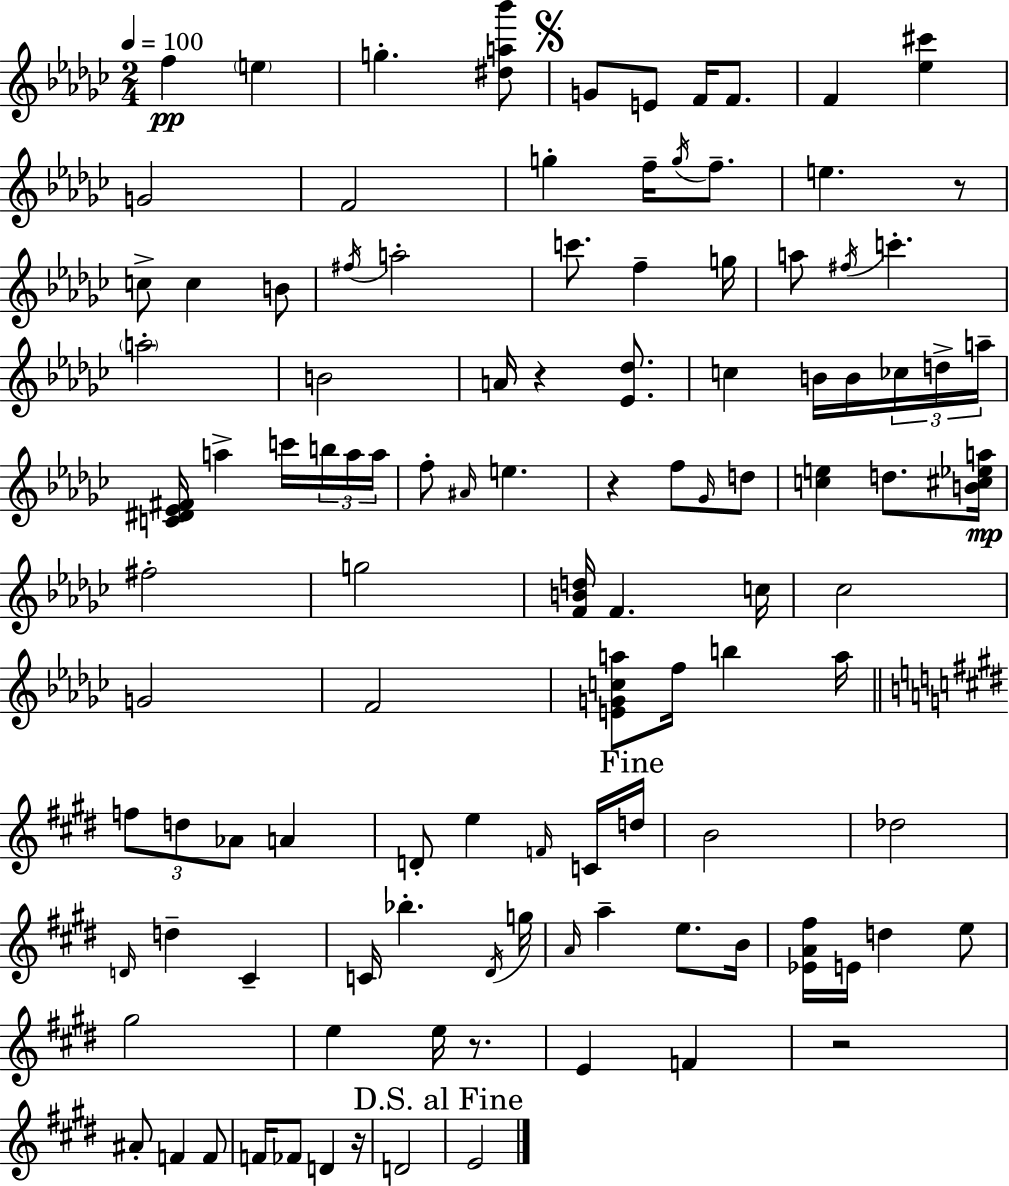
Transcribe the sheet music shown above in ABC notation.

X:1
T:
M:2/4
L:1/8
Q:1/4=100
K:Ebm
!pp!f2 =e2 | .=g3 [^d=ab'] !segno!| =G =E F/2 F3/2 | F2 [e^c']2 |
=G4 | F4 | .=g2 !tenuto!f/2 {/=g/2} !tenuto!f3/2 | =e3 z |
!accent!=c =c2 =B | {/^f/2} .=a4 | =c'3/2 !tenuto!f2 =g/2 | =a {/^f/2} .=c'3 |
.=a4 | =B4 | =A/2 z2 [Ed]3/2 | =c2 =B/2 =B/2 (3_c/2 !accent!=d/2 !tenuto!=a/2 |
[=C^DE^F]/2 !accent!=a2 =c'/2 (3=b/2 =a/2 =a/2 | .f {^A/2} =e3 | z2 f {G/2} =d | [=c=e]2 =d3/2 !mp![=B^c_e=a]/2 |
.^f4 | =g4 | [F=B=d]/2 F3 =c/2 | c4 |
=G4 | F4 | [=E=G=c=a] f/2 =b2 =a/2 ||
K:E
(3=f =d _A =A2 | .=D e2 {=F/2} =C/2 =d/2 "^Fine"| B4 | _d4 |
{=D/2} !tenuto!=d2 !tenuto!C2 | =C/2 ._b3 {/D/2} =g/2 | {A/2} !tenuto!a2 e3/2 B/2 | [_EAf]/2 =E/2 =d2 =e |
g4 | e2 e/2 z3/2 | E2 =F2 | z4 |
.^A =F2 =F | =F/2 _F =D2 z/2 | =D4 | E4 "^D.S. al Fine"|]